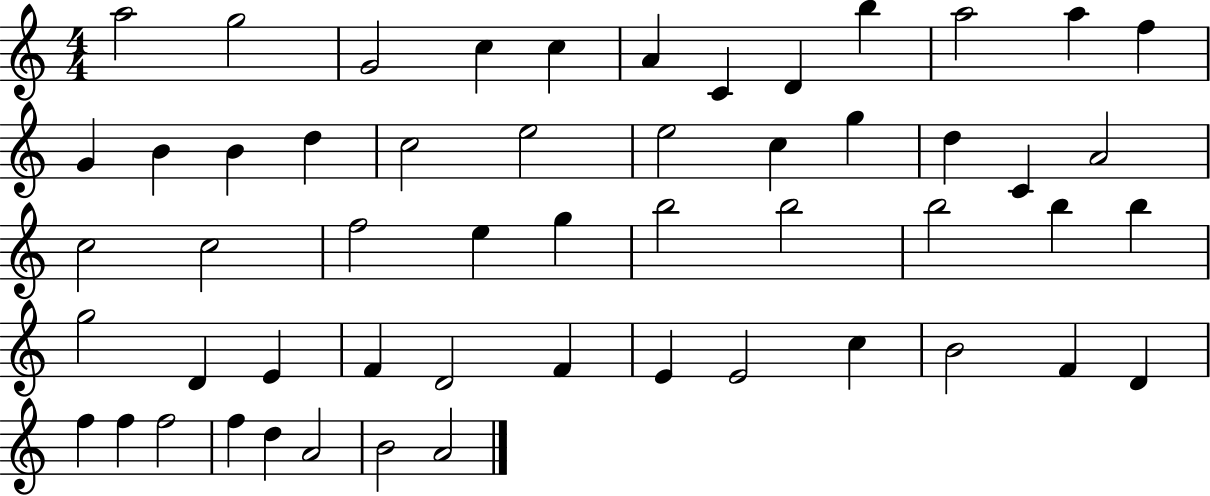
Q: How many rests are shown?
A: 0